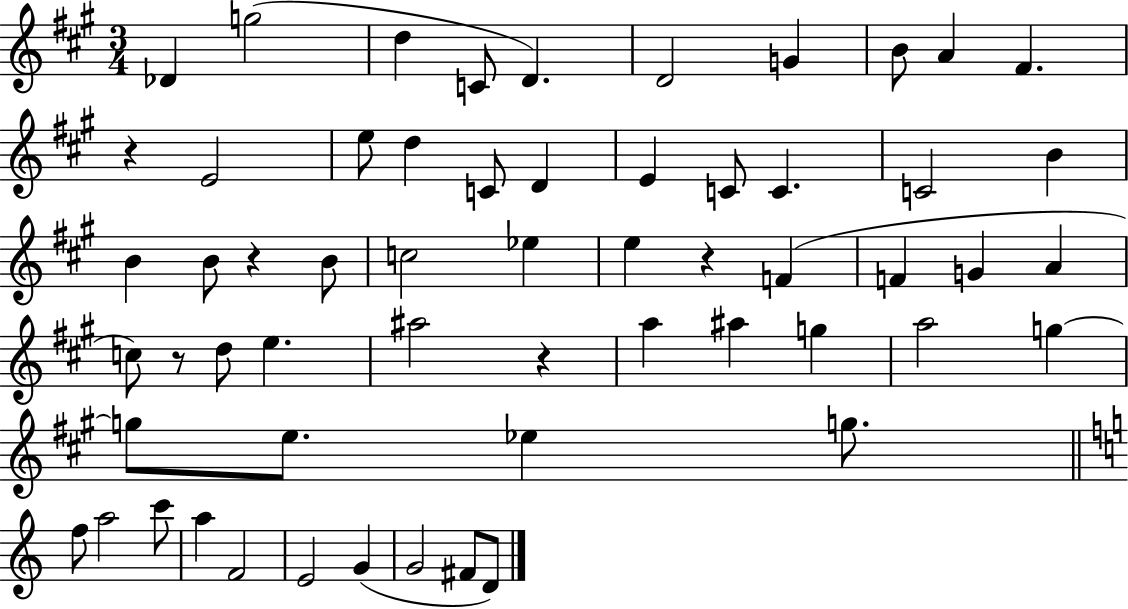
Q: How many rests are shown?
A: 5